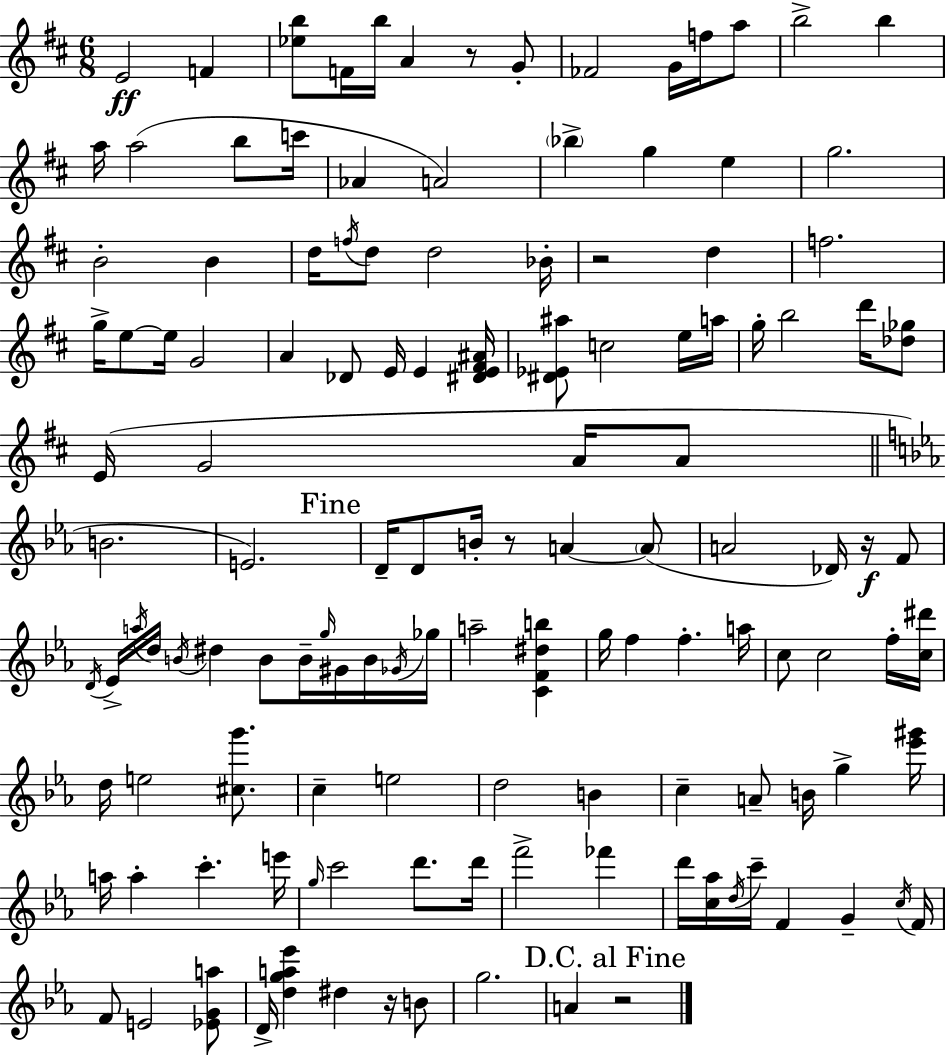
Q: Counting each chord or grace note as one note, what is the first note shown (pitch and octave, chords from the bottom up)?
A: E4